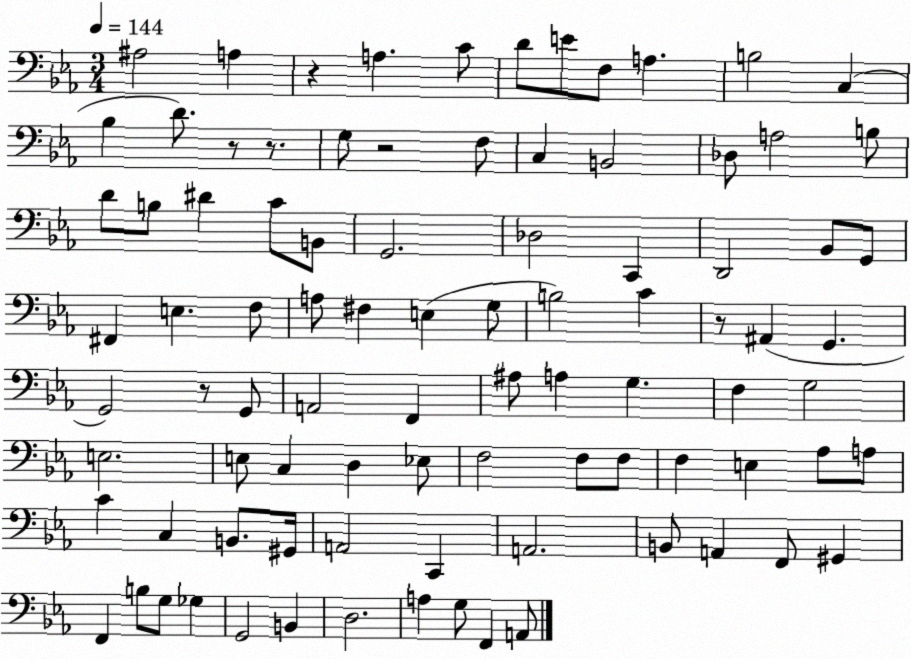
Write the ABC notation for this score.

X:1
T:
M:3/4
L:1/8
Q:1/4=144
K:Eb clef=bass
^A,4 =A,2 | z2 =A,3 C | D =E F, =A,3 | =B,4 (C,2 |
B,2 D3/2) z z3/2 | G, z4 F, | C,2 =B,,4 | _D, =A,4 =B, |
D =B, ^D2 C =B,, | G,,6 | _D,4 C,,2 | D,,4 B,, G,, |
^F,,2 =E,3 =F, | =A, ^F,2 (=E,2 G, | =B,4) C2 | z (^A,,2 G,,3 |
G,,4) z G,, | =A,,4 F,,2 | ^A, =A,2 G,3 | F,2 G,4 |
=E,6 | =E, C,2 D,2 _E, | F,4 F, F, | F,2 =E,2 A, =A, |
C2 C,2 =B,,3/2 ^G,,/2 | =A,,4 C,,2 | =A,,6 | =B,, =A,,2 F,, ^G,,2 |
F,,2 =B, G, _G,2 | G,,4 =B,,2 | D,6 | =A,2 G, F,,2 =A,, |]